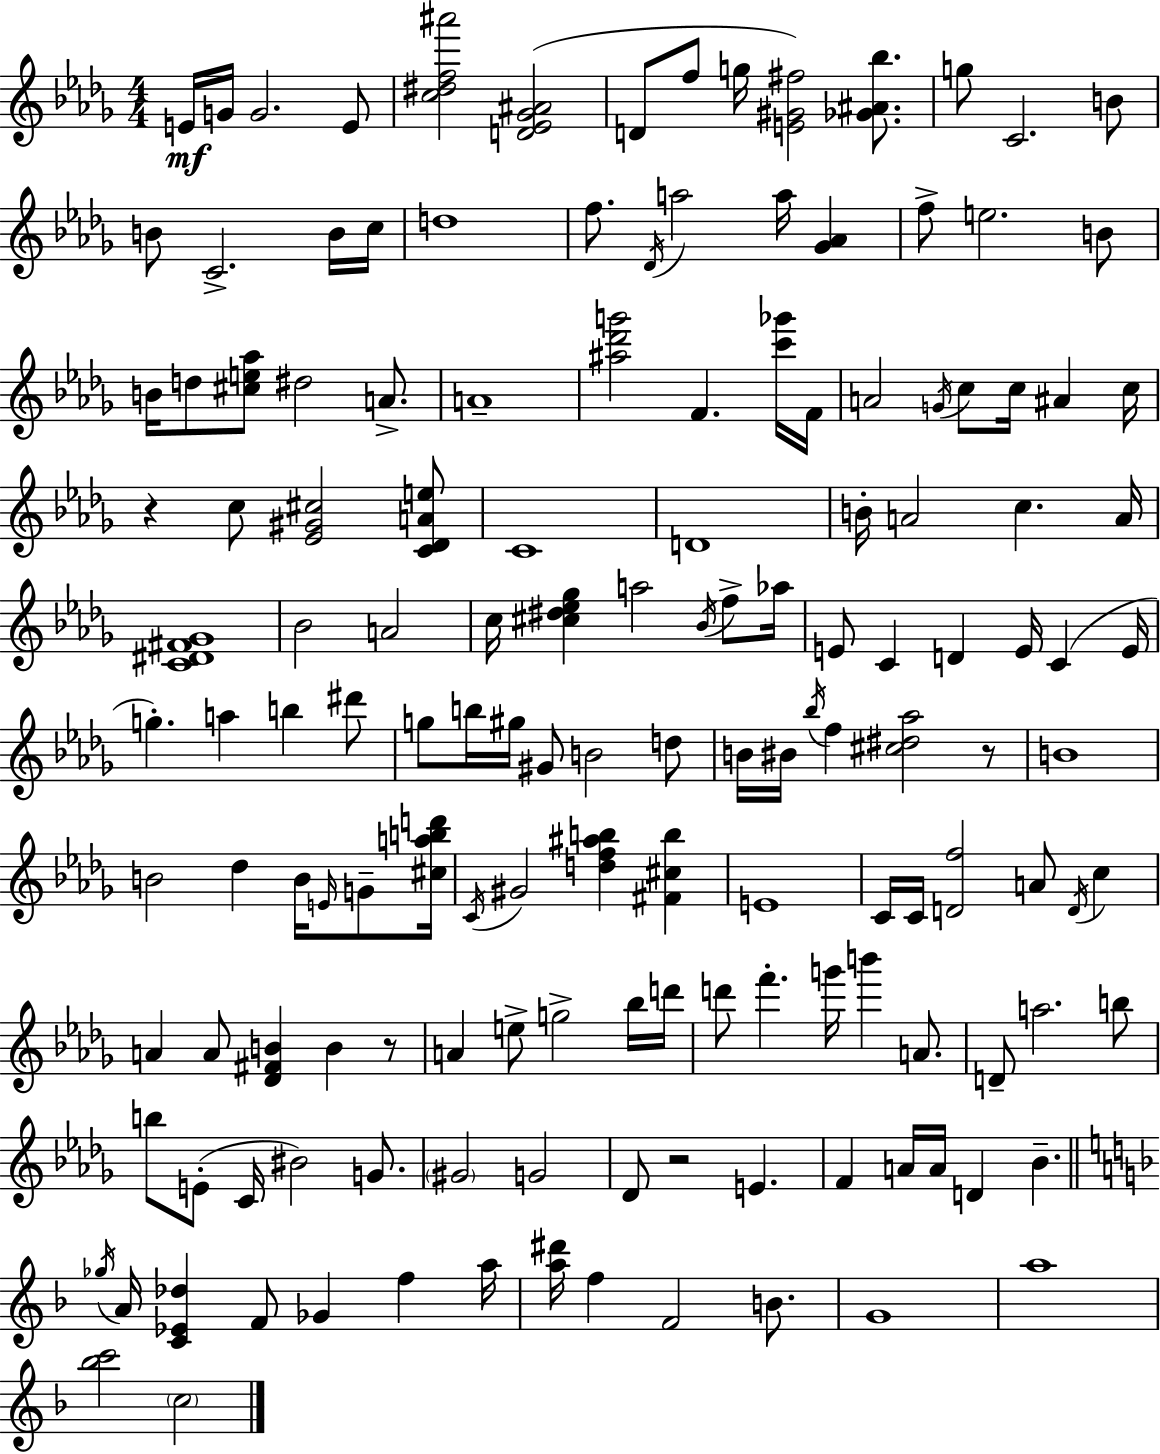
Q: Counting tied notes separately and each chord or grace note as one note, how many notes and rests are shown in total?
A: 150